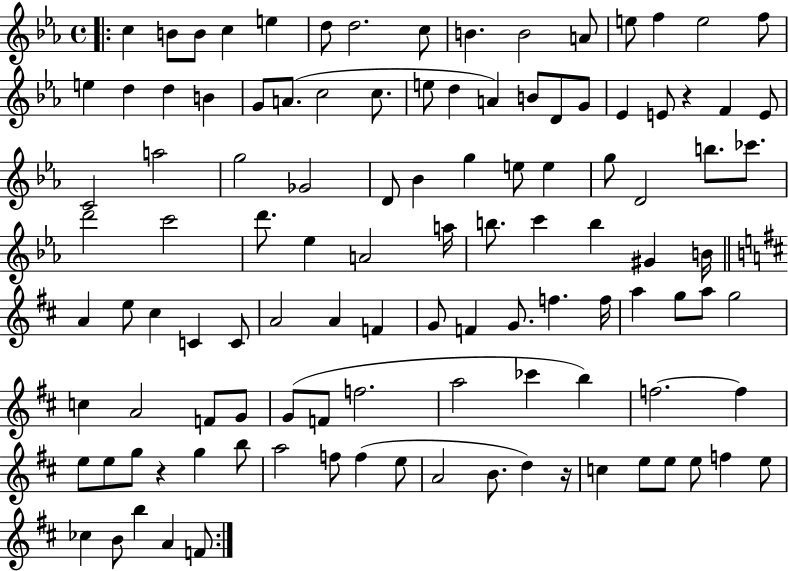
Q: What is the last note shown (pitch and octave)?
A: F4